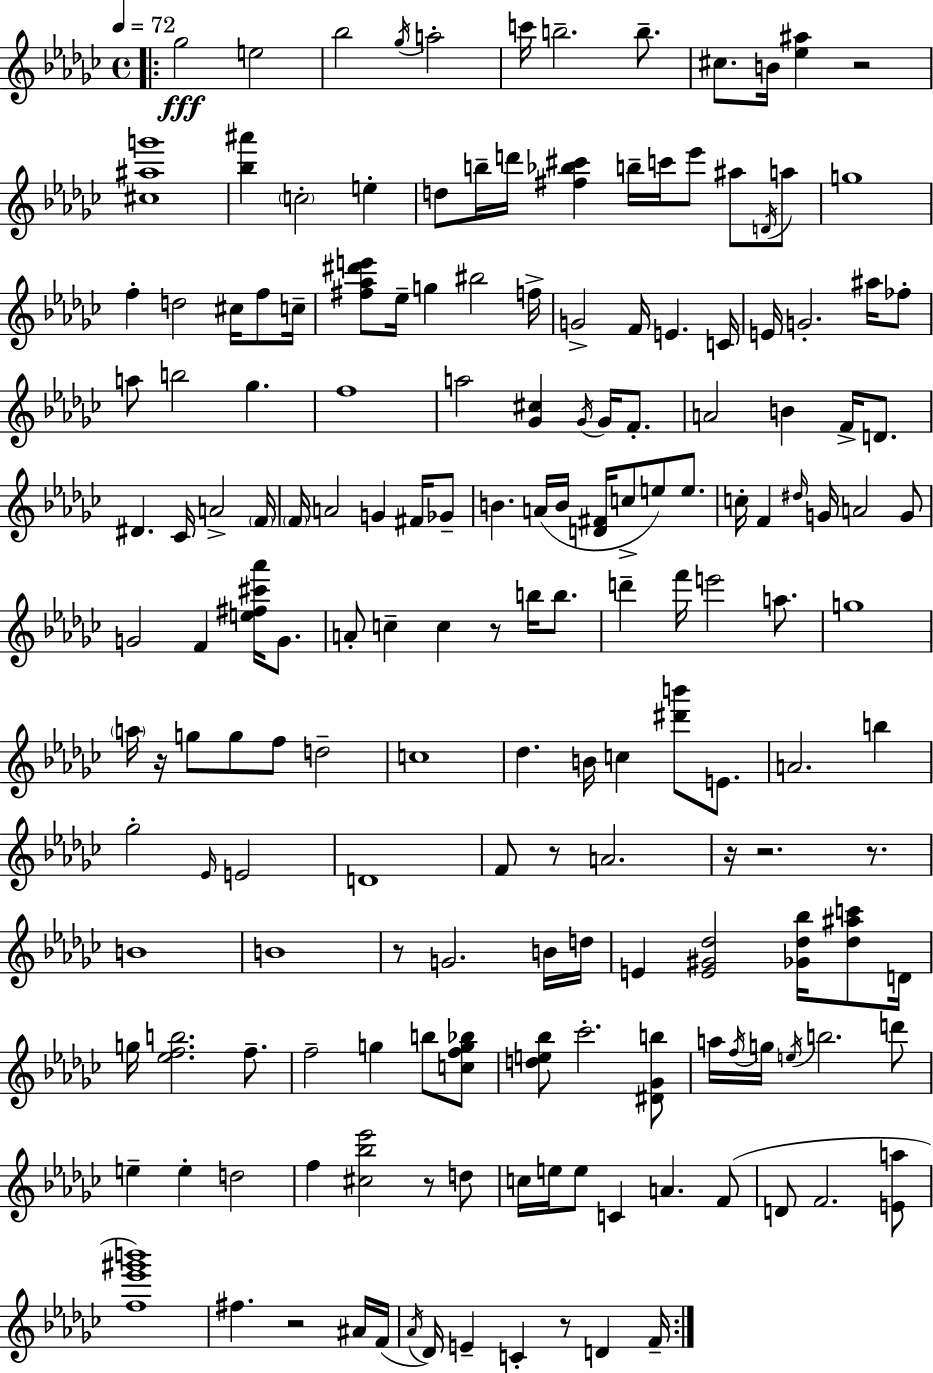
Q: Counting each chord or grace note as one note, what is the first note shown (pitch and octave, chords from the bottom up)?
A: Gb5